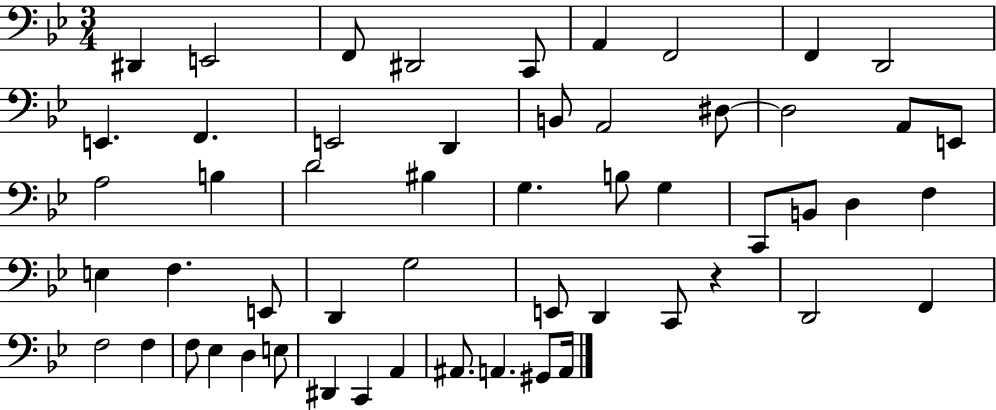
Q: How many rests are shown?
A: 1